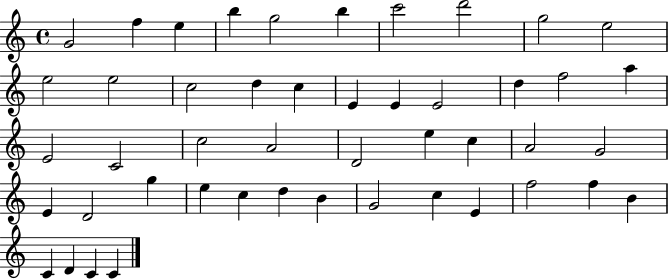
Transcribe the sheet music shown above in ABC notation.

X:1
T:
M:C
L:1/8
K:C
G4 f2 e2 | b2 g4 b2 | c'4 d'4 | g4 e4 |
e4 e4 | c4 d2 c2 | E2 E2 E4 | d2 f4 a2 |
E4 C4 | c4 A4 | D4 e2 c2 | A4 G4 |
E2 D4 g2 | e2 c2 d2 B2 | G4 c2 E2 | f4 f2 B2 |
C2 D2 C2 C2 |]